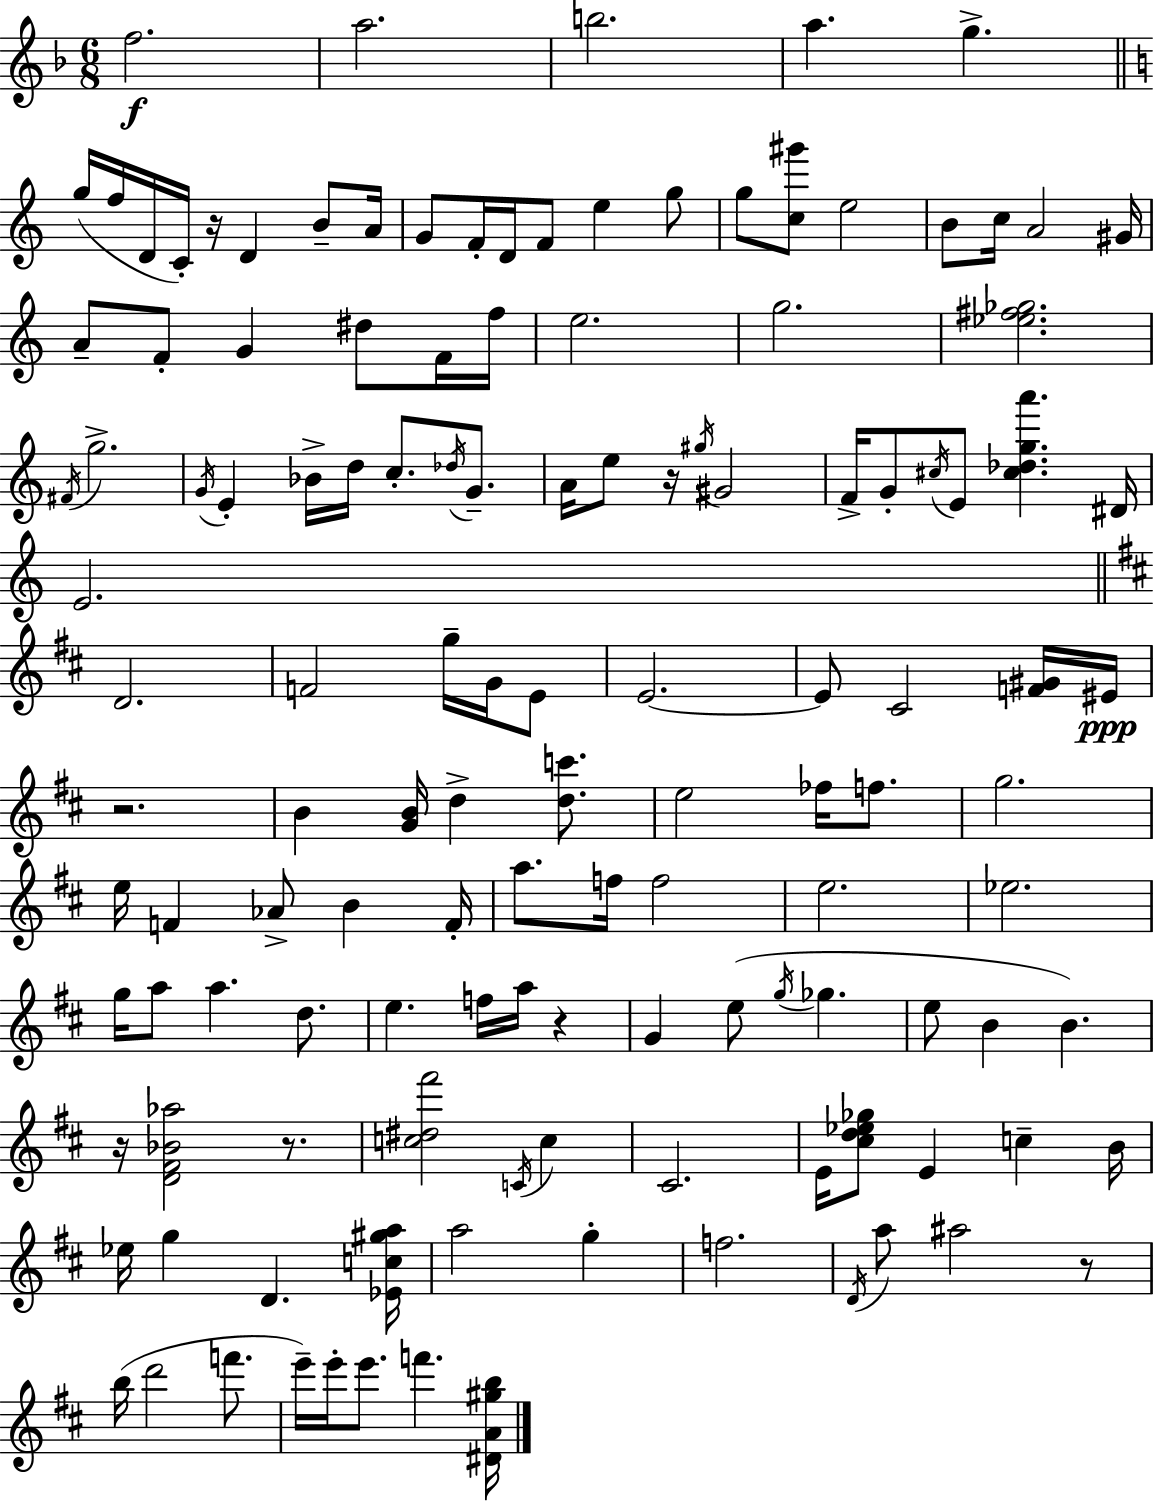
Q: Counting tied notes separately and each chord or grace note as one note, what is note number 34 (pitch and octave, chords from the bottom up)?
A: [Eb5,F#5,Gb5]